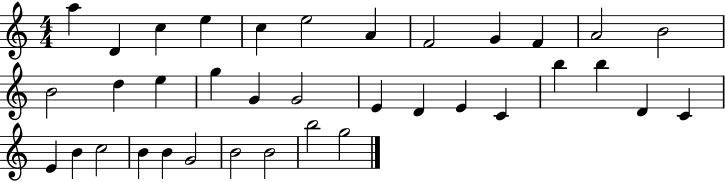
{
  \clef treble
  \numericTimeSignature
  \time 4/4
  \key c \major
  a''4 d'4 c''4 e''4 | c''4 e''2 a'4 | f'2 g'4 f'4 | a'2 b'2 | \break b'2 d''4 e''4 | g''4 g'4 g'2 | e'4 d'4 e'4 c'4 | b''4 b''4 d'4 c'4 | \break e'4 b'4 c''2 | b'4 b'4 g'2 | b'2 b'2 | b''2 g''2 | \break \bar "|."
}